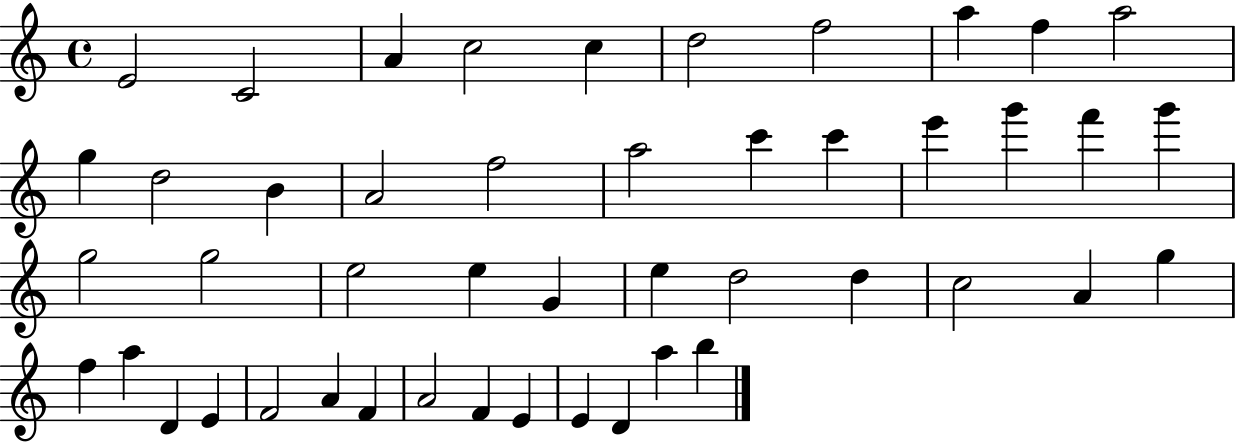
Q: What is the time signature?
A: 4/4